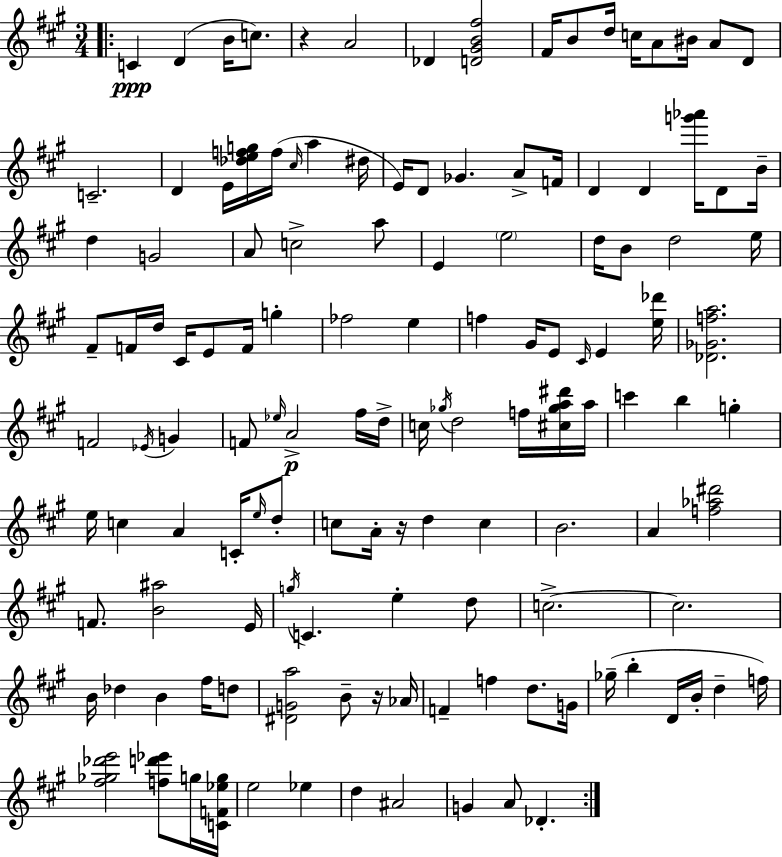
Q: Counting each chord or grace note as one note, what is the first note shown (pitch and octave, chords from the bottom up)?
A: C4